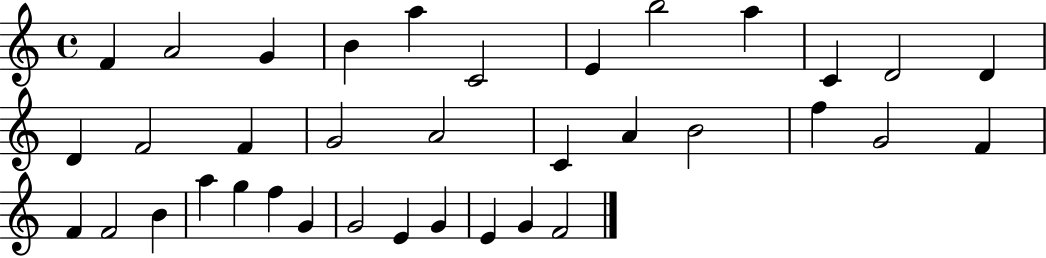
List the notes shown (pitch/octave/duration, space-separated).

F4/q A4/h G4/q B4/q A5/q C4/h E4/q B5/h A5/q C4/q D4/h D4/q D4/q F4/h F4/q G4/h A4/h C4/q A4/q B4/h F5/q G4/h F4/q F4/q F4/h B4/q A5/q G5/q F5/q G4/q G4/h E4/q G4/q E4/q G4/q F4/h